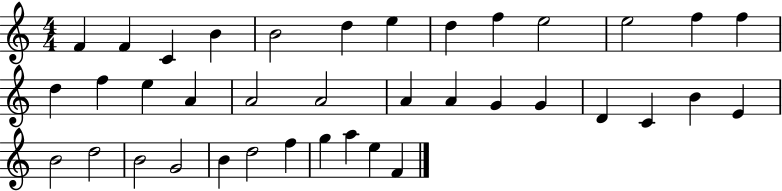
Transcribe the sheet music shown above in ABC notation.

X:1
T:
M:4/4
L:1/8
K:C
F2 F2 C2 B2 | B4 d2 e2 | d2 f2 e4 | e4 f2 f2 |
d2 f2 e2 A2 | A4 A4 | A2 A2 G2 G2 | D2 C2 B2 E2 |
B4 d4 | B4 G4 | B2 d4 f2 | g2 a2 e2 F2 |]